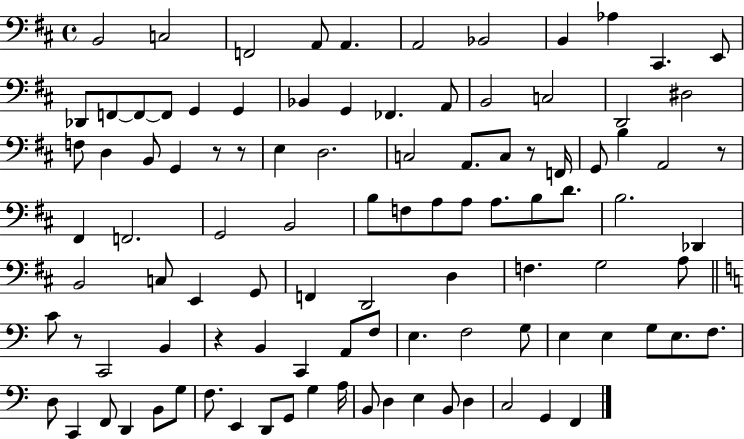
{
  \clef bass
  \time 4/4
  \defaultTimeSignature
  \key d \major
  b,2 c2 | f,2 a,8 a,4. | a,2 bes,2 | b,4 aes4 cis,4. e,8 | \break des,8 f,8~ f,8~ f,8 g,4 g,4 | bes,4 g,4 fes,4. a,8 | b,2 c2 | d,2 dis2 | \break f8 d4 b,8 g,4 r8 r8 | e4 d2. | c2 a,8. c8 r8 f,16 | g,8 b4 a,2 r8 | \break fis,4 f,2. | g,2 b,2 | b8 f8 a8 a8 a8. b8 d'8. | b2. des,4 | \break b,2 c8 e,4 g,8 | f,4 d,2 d4 | f4. g2 a8 | \bar "||" \break \key c \major c'8 r8 c,2 b,4 | r4 b,4 c,4 a,8 f8 | e4. f2 g8 | e4 e4 g8 e8. f8. | \break d8 c,4 f,8 d,4 b,8 g8 | f8. e,4 d,8 g,8 g4 a16 | b,8 d4 e4 b,8 d4 | c2 g,4 f,4 | \break \bar "|."
}